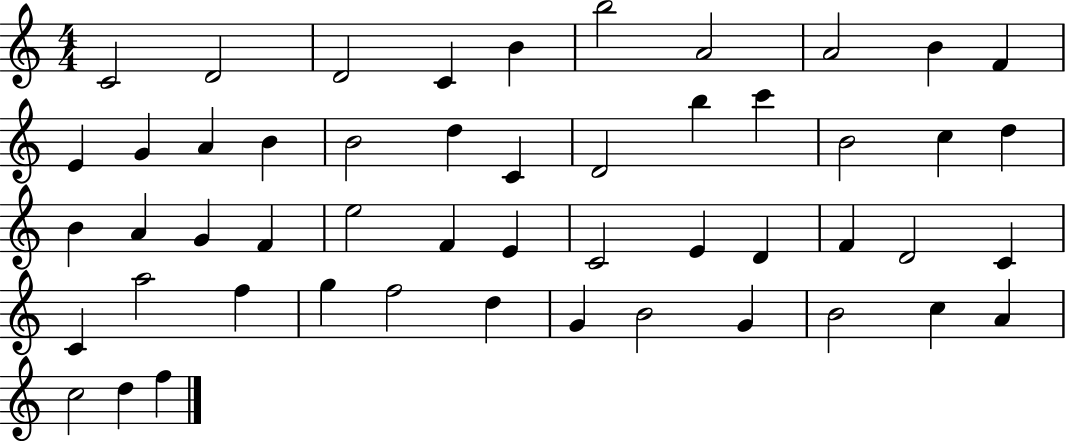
X:1
T:
M:4/4
L:1/8
K:C
C4 D4 | D4 C2 B2 | b4 A4 | A4 B2 F2 |
E2 G2 A2 B2 | B4 d2 C2 | D4 b2 c'2 | B4 c2 d2 |
B2 A2 G2 F2 | e4 F2 E2 | C4 E2 D2 | F2 D4 C2 |
C2 a4 f2 | g2 f4 d2 | G2 B4 G2 | B4 c2 A2 |
c4 d2 f2 |]